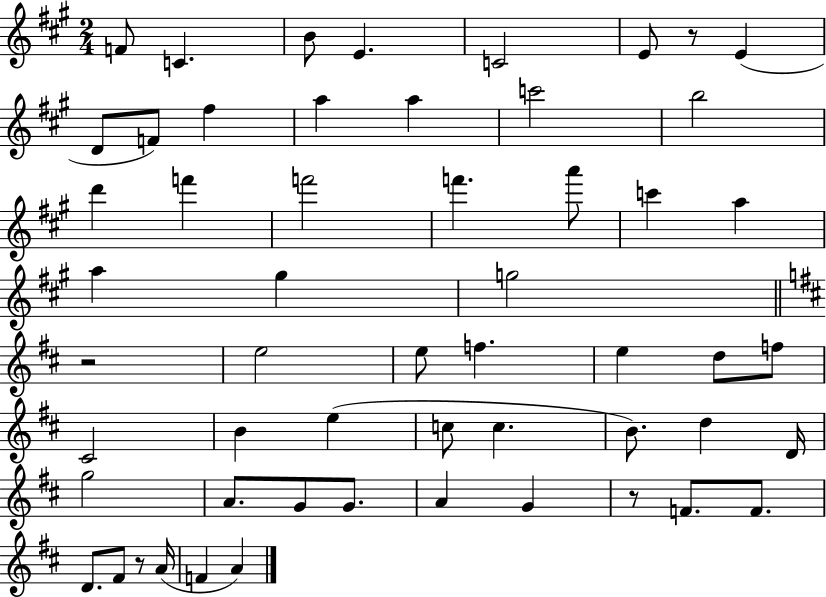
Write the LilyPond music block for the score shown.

{
  \clef treble
  \numericTimeSignature
  \time 2/4
  \key a \major
  f'8 c'4. | b'8 e'4. | c'2 | e'8 r8 e'4( | \break d'8 f'8) fis''4 | a''4 a''4 | c'''2 | b''2 | \break d'''4 f'''4 | f'''2 | f'''4. a'''8 | c'''4 a''4 | \break a''4 gis''4 | g''2 | \bar "||" \break \key b \minor r2 | e''2 | e''8 f''4. | e''4 d''8 f''8 | \break cis'2 | b'4 e''4( | c''8 c''4. | b'8.) d''4 d'16 | \break g''2 | a'8. g'8 g'8. | a'4 g'4 | r8 f'8. f'8. | \break d'8. fis'8 r8 a'16( | f'4 a'4) | \bar "|."
}